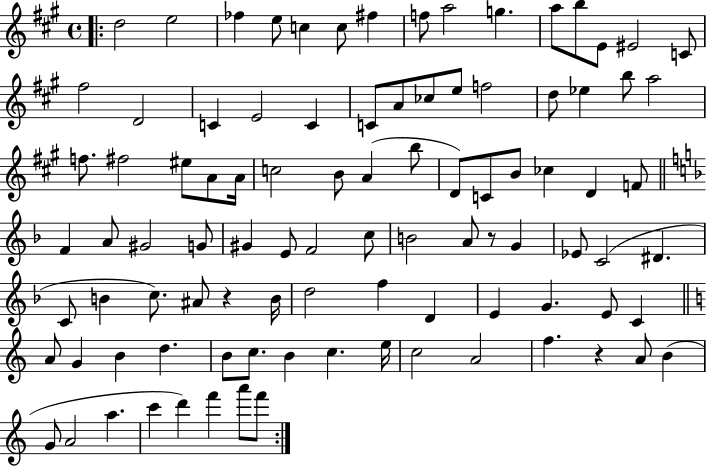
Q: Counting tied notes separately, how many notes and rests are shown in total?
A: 95